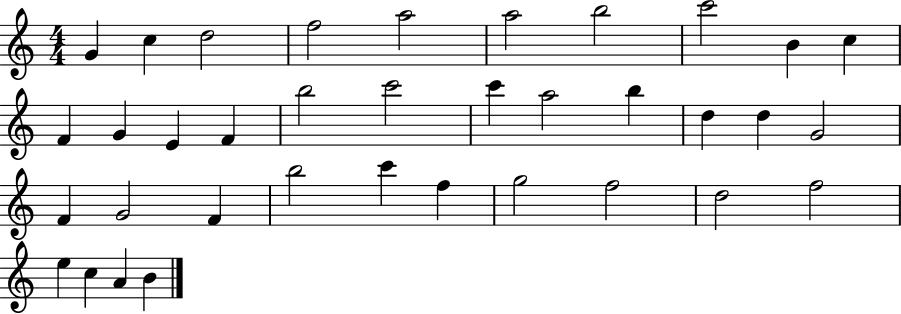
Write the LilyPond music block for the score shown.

{
  \clef treble
  \numericTimeSignature
  \time 4/4
  \key c \major
  g'4 c''4 d''2 | f''2 a''2 | a''2 b''2 | c'''2 b'4 c''4 | \break f'4 g'4 e'4 f'4 | b''2 c'''2 | c'''4 a''2 b''4 | d''4 d''4 g'2 | \break f'4 g'2 f'4 | b''2 c'''4 f''4 | g''2 f''2 | d''2 f''2 | \break e''4 c''4 a'4 b'4 | \bar "|."
}